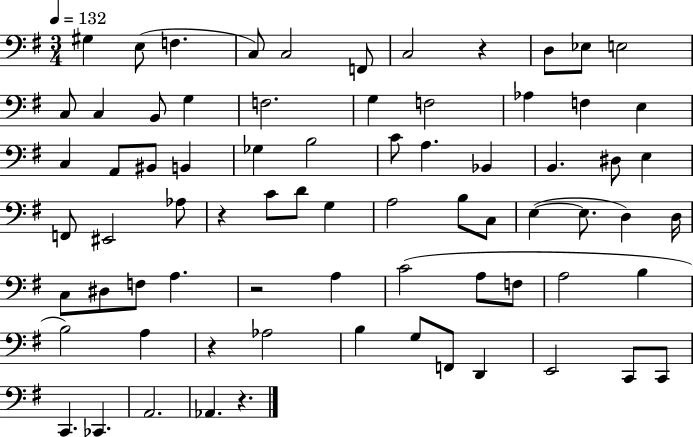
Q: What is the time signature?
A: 3/4